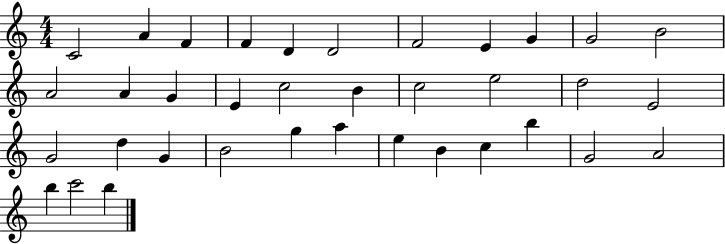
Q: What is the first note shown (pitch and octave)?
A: C4